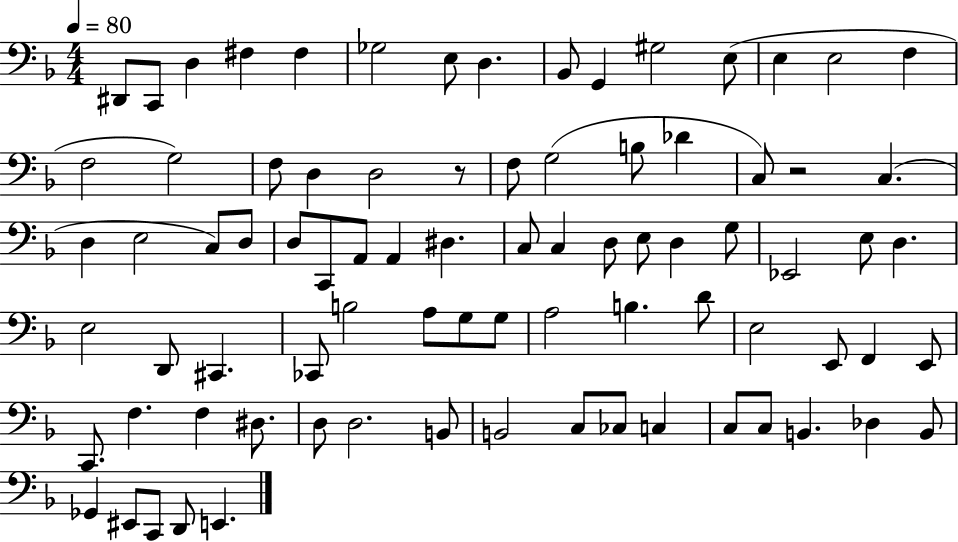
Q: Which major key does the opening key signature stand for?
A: F major